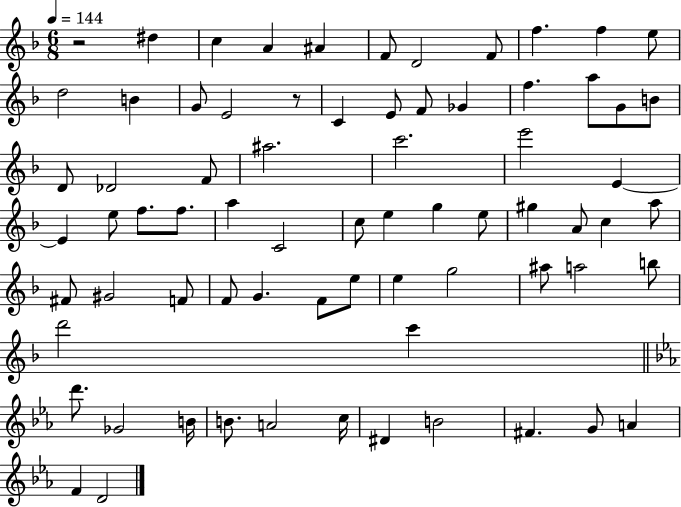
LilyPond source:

{
  \clef treble
  \numericTimeSignature
  \time 6/8
  \key f \major
  \tempo 4 = 144
  r2 dis''4 | c''4 a'4 ais'4 | f'8 d'2 f'8 | f''4. f''4 e''8 | \break d''2 b'4 | g'8 e'2 r8 | c'4 e'8 f'8 ges'4 | f''4. a''8 g'8 b'8 | \break d'8 des'2 f'8 | ais''2. | c'''2. | e'''2 e'4~ | \break e'4 e''8 f''8. f''8. | a''4 c'2 | c''8 e''4 g''4 e''8 | gis''4 a'8 c''4 a''8 | \break fis'8 gis'2 f'8 | f'8 g'4. f'8 e''8 | e''4 g''2 | ais''8 a''2 b''8 | \break d'''2 c'''4 | \bar "||" \break \key ees \major d'''8. ges'2 b'16 | b'8. a'2 c''16 | dis'4 b'2 | fis'4. g'8 a'4 | \break f'4 d'2 | \bar "|."
}